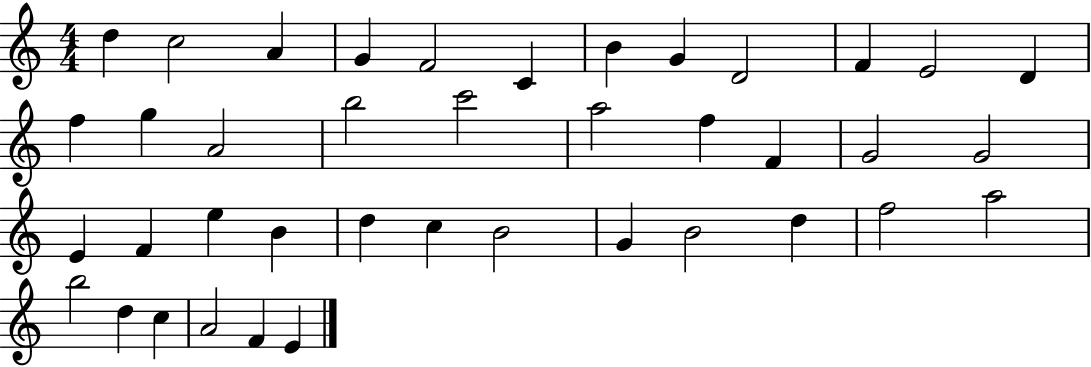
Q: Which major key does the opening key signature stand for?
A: C major